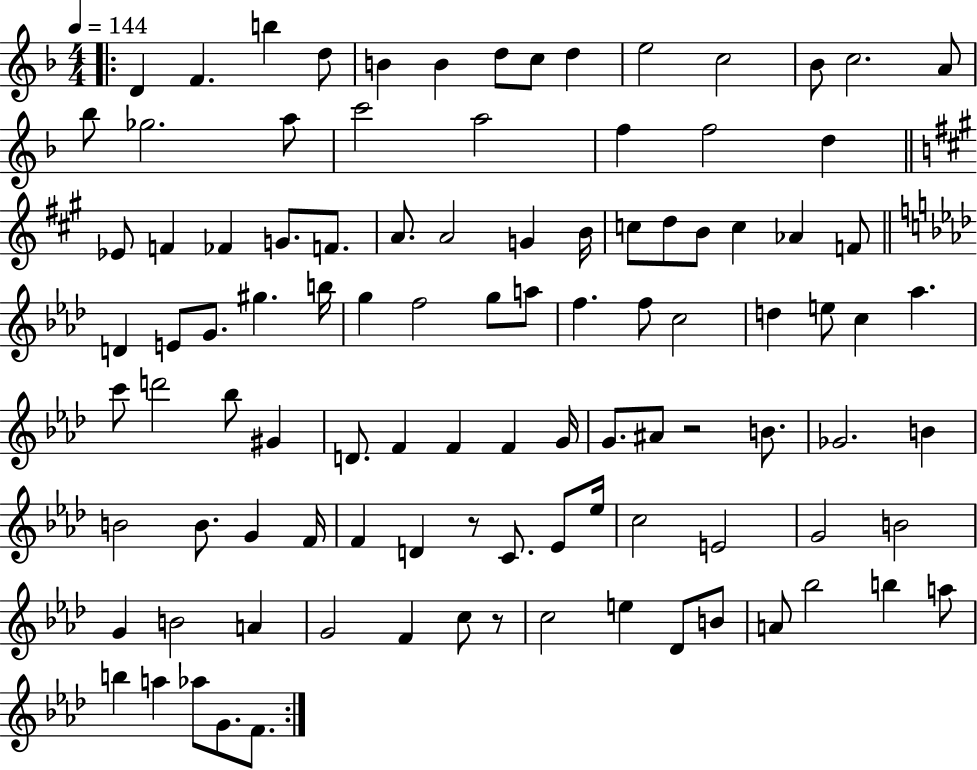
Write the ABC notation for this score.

X:1
T:
M:4/4
L:1/8
Q:1/4=144
K:F
|: D2 F3 =b2 d | =B2 =B2 d c d2 | e4 c4 | B c6 A |
b _g6 a | c'4 a4 | f2 f4 d2 ||
K:A
_E =F2 _F2 =G3/2 =F3/2 | A3/2 A4 =G2 B/2 | =c d B =c2 _A2 =F ||
K:Fm
=D2 =E G3/2 ^g3 =b/2 | g2 f4 g =a | f3 f c4 | =d2 =e c2 a3 |
c' =d'4 b ^G2 | =D3/2 F2 F2 F2 G/2 | G3/2 ^A z4 =B3/2 | _G6 =B2 |
=B4 =B3/2 G2 F/2 | F2 =D2 z C3/2 E e/2 | c4 =E4 | G4 =B4 |
G2 =B4 =A2 | G4 F2 c z | c4 =e2 D =B | =A b4 =b2 =a |
=b2 =a2 _a G3/2 F3/2 :|